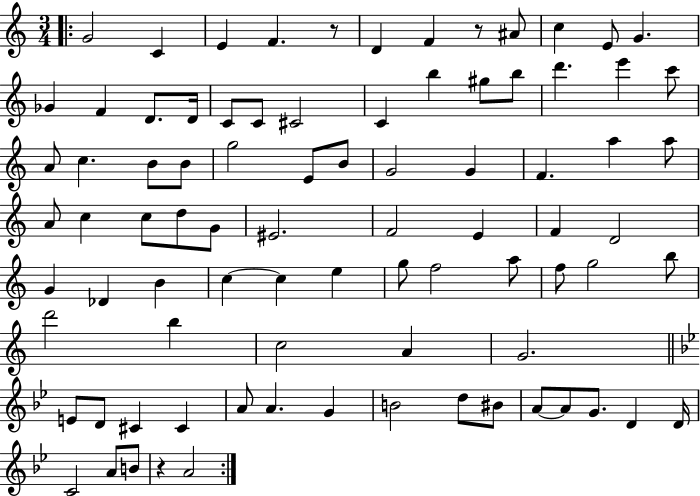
{
  \clef treble
  \numericTimeSignature
  \time 3/4
  \key c \major
  \repeat volta 2 { \bar ".|:" g'2 c'4 | e'4 f'4. r8 | d'4 f'4 r8 ais'8 | c''4 e'8 g'4. | \break ges'4 f'4 d'8. d'16 | c'8 c'8 cis'2 | c'4 b''4 gis''8 b''8 | d'''4. e'''4 c'''8 | \break a'8 c''4. b'8 b'8 | g''2 e'8 b'8 | g'2 g'4 | f'4. a''4 a''8 | \break a'8 c''4 c''8 d''8 g'8 | eis'2. | f'2 e'4 | f'4 d'2 | \break g'4 des'4 b'4 | c''4~ c''4 e''4 | g''8 f''2 a''8 | f''8 g''2 b''8 | \break d'''2 b''4 | c''2 a'4 | g'2. | \bar "||" \break \key bes \major e'8 d'8 cis'4 cis'4 | a'8 a'4. g'4 | b'2 d''8 bis'8 | a'8~ a'8 g'8. d'4 d'16 | \break c'2 a'8 b'8 | r4 a'2 | }
}